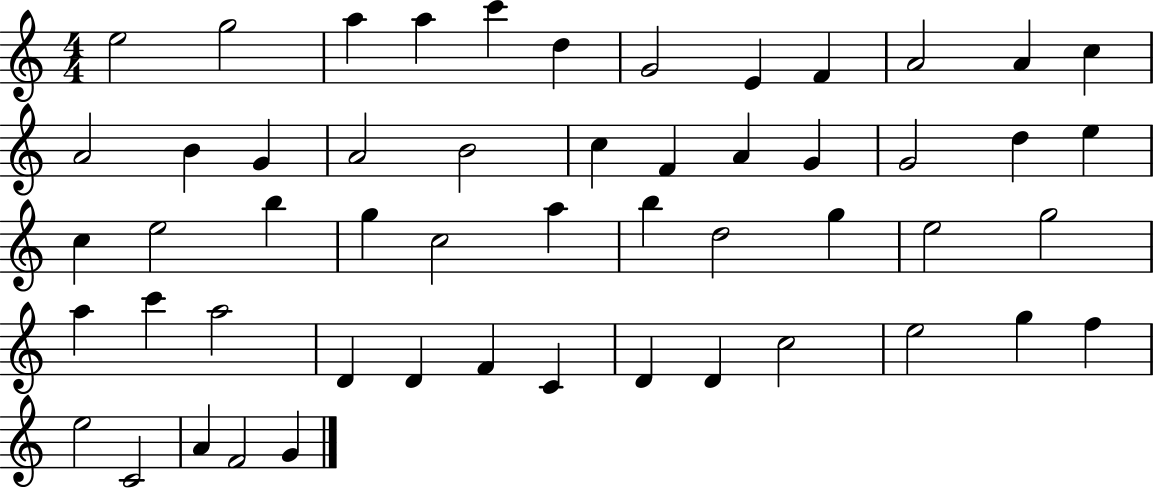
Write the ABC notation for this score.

X:1
T:
M:4/4
L:1/8
K:C
e4 g4 | a2 a2 c'2 d2 | G4 E2 F2 | A4 A2 c2 |
A4 B2 G2 | A4 B4 | c2 F2 A2 G2 | G4 d2 e2 |
c2 e4 b2 | g2 c4 a2 | b2 d4 g2 | e4 g4 |
a2 c'2 a4 | D2 D2 F2 C2 | D2 D2 c4 | e4 g2 f2 |
e4 C4 | A2 F4 G2 |]